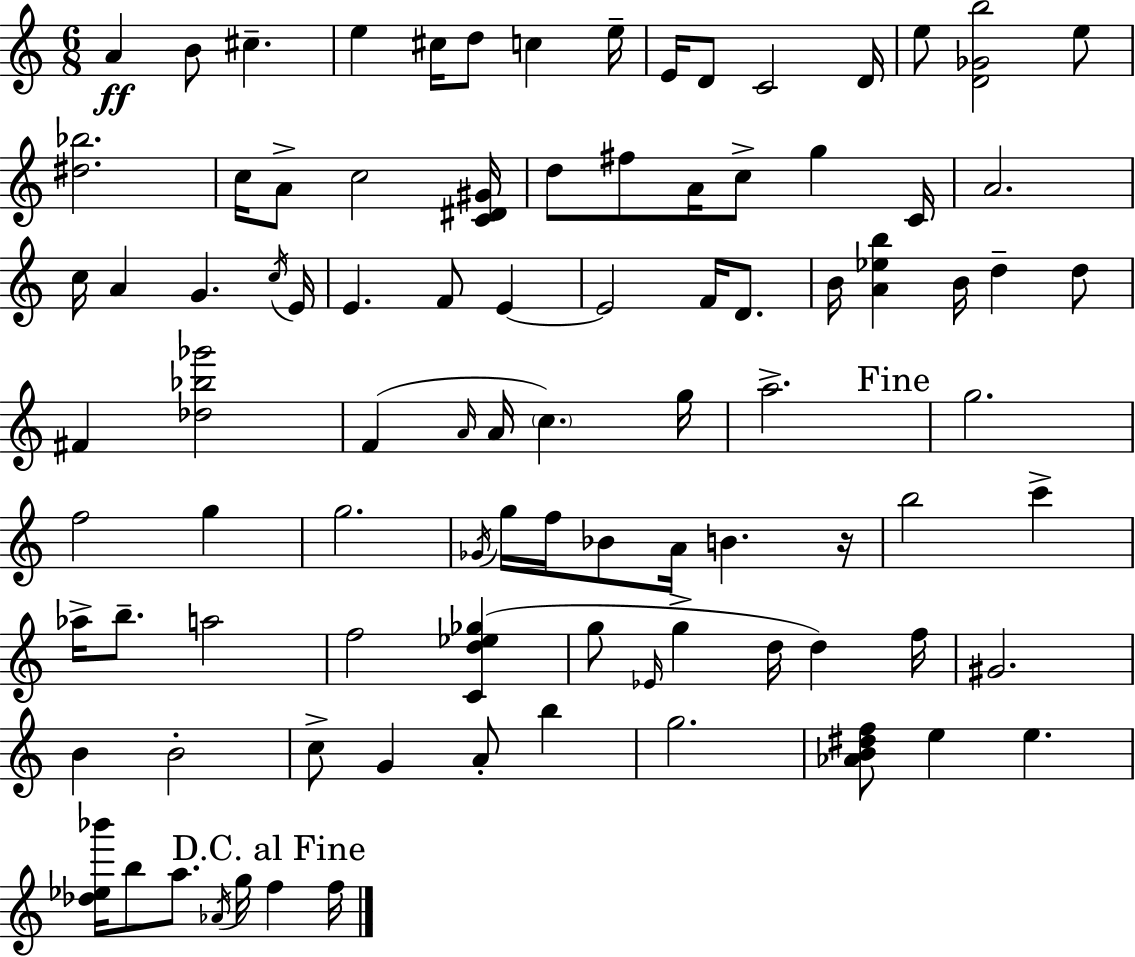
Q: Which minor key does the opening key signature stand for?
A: A minor